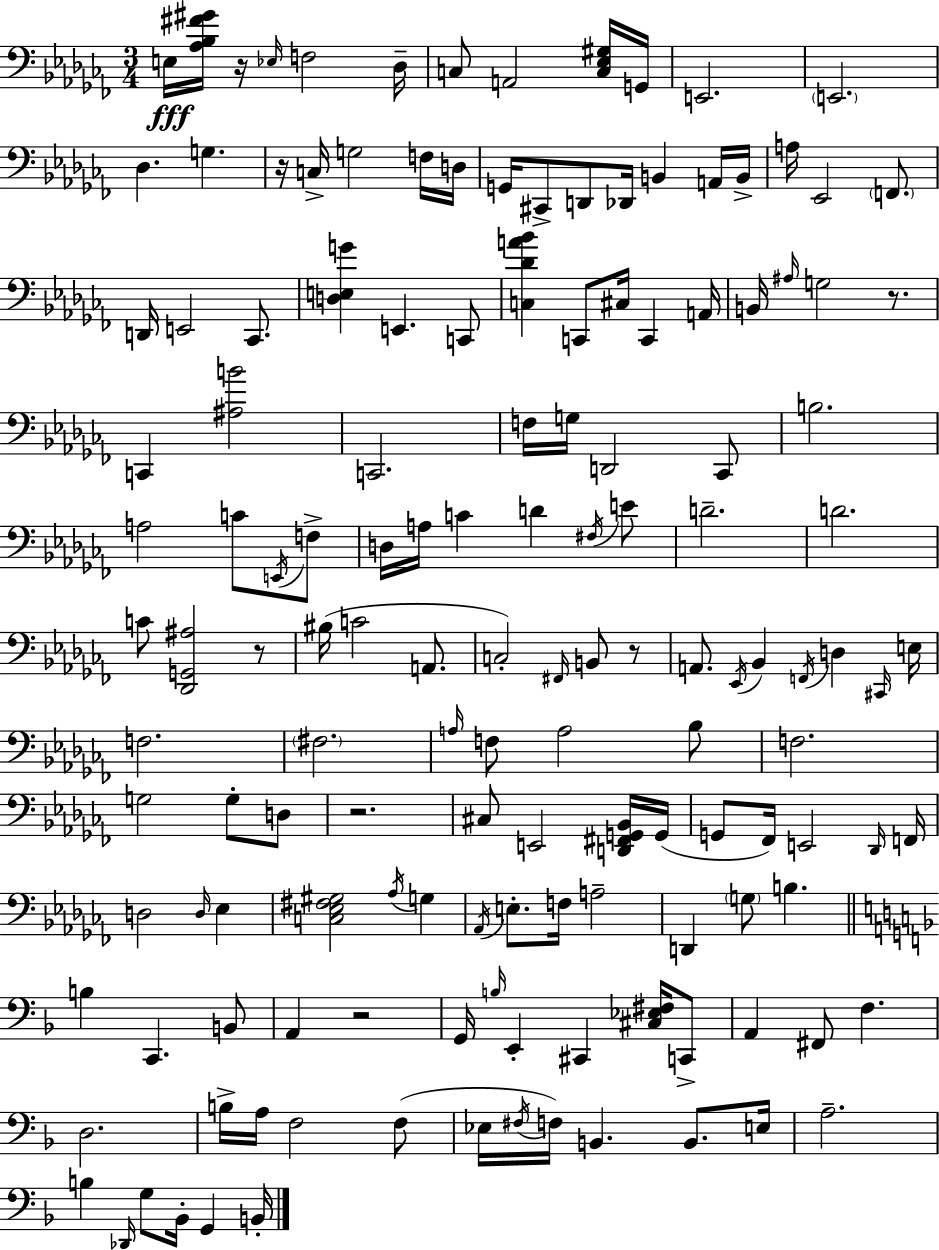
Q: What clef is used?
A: bass